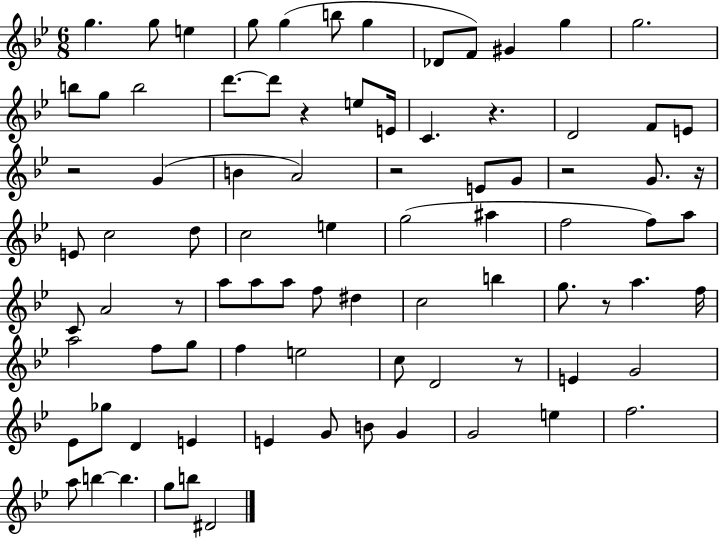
{
  \clef treble
  \numericTimeSignature
  \time 6/8
  \key bes \major
  g''4. g''8 e''4 | g''8 g''4( b''8 g''4 | des'8 f'8) gis'4 g''4 | g''2. | \break b''8 g''8 b''2 | d'''8.~ d'''8 r4 e''8 e'16 | c'4. r4. | d'2 f'8 e'8 | \break r2 g'4( | b'4 a'2) | r2 e'8 g'8 | r2 g'8. r16 | \break e'8 c''2 d''8 | c''2 e''4 | g''2( ais''4 | f''2 f''8) a''8 | \break c'8 a'2 r8 | a''8 a''8 a''8 f''8 dis''4 | c''2 b''4 | g''8. r8 a''4. f''16 | \break a''2 f''8 g''8 | f''4 e''2 | c''8 d'2 r8 | e'4 g'2 | \break ees'8 ges''8 d'4 e'4 | e'4 g'8 b'8 g'4 | g'2 e''4 | f''2. | \break a''8 b''4~ b''4. | g''8 b''8 dis'2 | \bar "|."
}